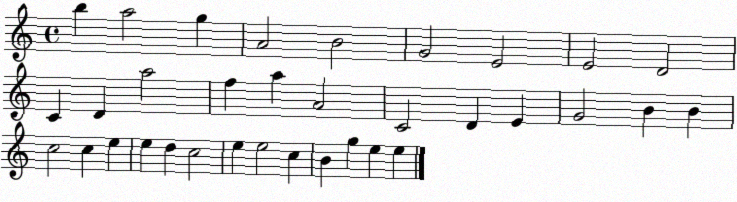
X:1
T:
M:C
L:1/8
K:C
b2 a4 g2 | A4 B4 | G4 E4 | E4 D4 |
C2 D2 a4 | f2 a2 A4 | C4 D2 E2 | G4 B2 B2 |
c4 c2 e2 | e2 d2 c4 | e2 e4 c2 | B2 g2 e2 e2 |]